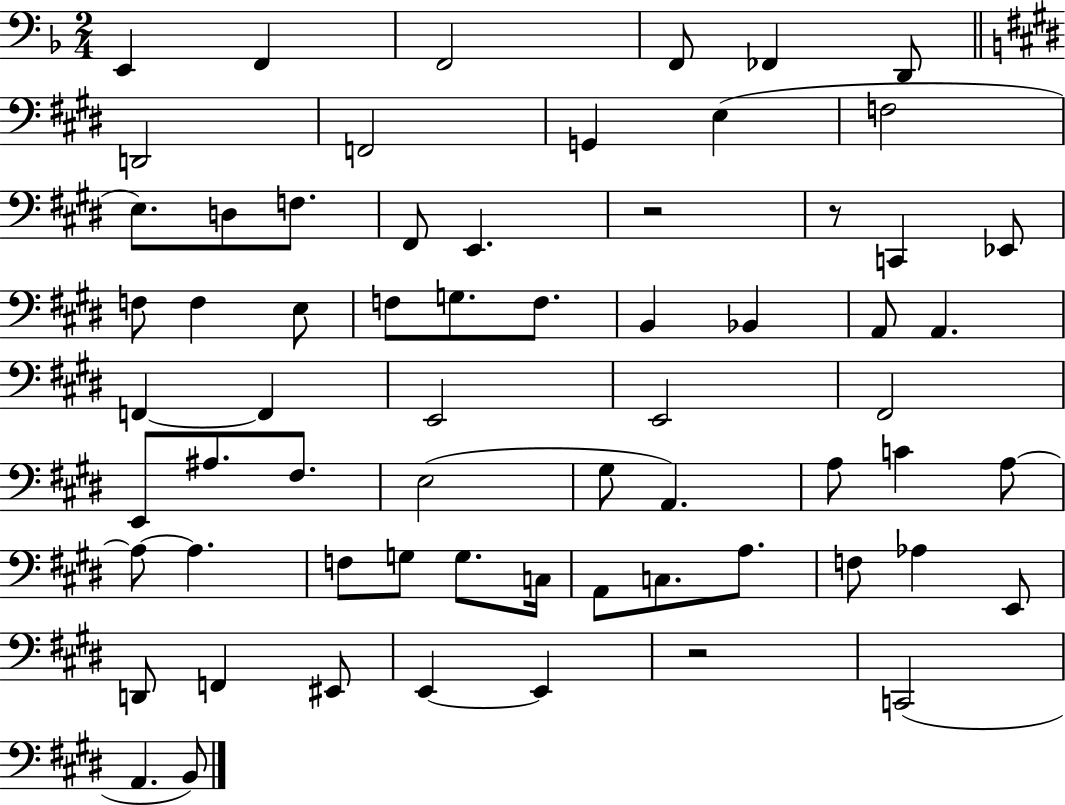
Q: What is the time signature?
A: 2/4